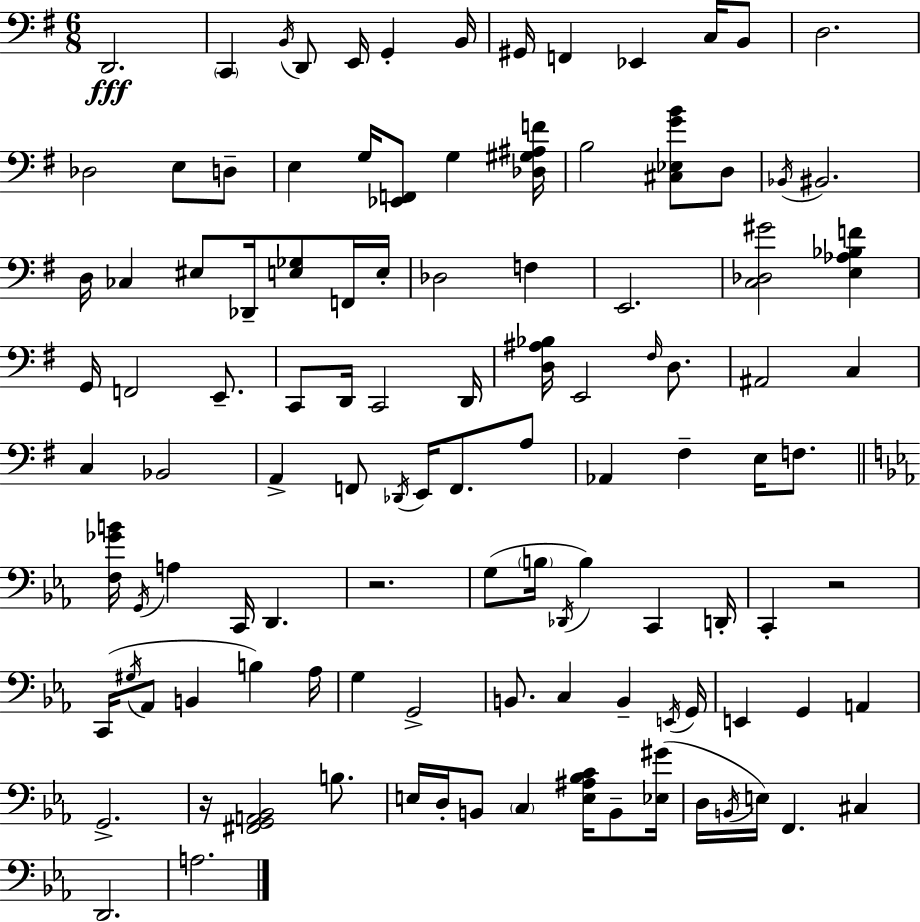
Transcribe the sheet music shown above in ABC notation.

X:1
T:
M:6/8
L:1/8
K:Em clef=bass
!fff!D,,6 | C,,2 {/B,,/2} D,, E,,/2 .G,,2 B,,/2 | ^G,,/2 =F,,2 _E,,2 C,/2 B,, | D,6 |
_D,4 E, !tenuto!=D, | E,2 G,/2 [_E,,=F,,] G,2 [_D,^G,^A,=F]/2 | B,4 [^C,_E,GB] D, | {/_B,,/2} ^B,,6 |
D,/2 _C,2 ^E, !tenuto!_D,,/2 [=E,_G,] =F,,/2 .=E,/2 | _D,4 =F,2 | E,,6 | [C,_D,^G]4 [E,_A,_B,=F]2 |
G,,/2 =F,,4 !tenuto!E,,3/2 | C,, D,,/2 C,,4 D,,/2 | [D,^A,_B,]/2 E,,4 {F,/2} D,3/2 | ^A,,4 C,2 |
C,2 _B,,4 | !accent!A,,2 =F,, {/_D,,/2} E,,/2 =F,,3/2 A, | _A,,2 !tenuto!F,2 E,/2 =F,3/2 ||
K:Eb clef=bass
[F,_G=B]/2 {/=G,,/2} =A,2 C,,/2 D,,3 | z6 | (G, =B,/2 {/_D,,/2} =B,2) C,,2 .=D,,/2 | .C,,2 z4 |
(C,,/2 {/^G,/2} A,, =B,,2 =B,2) A,/2 | G,2 !accent!G,,4 | =B,,3/2 C,2 !tenuto!=B,,2 {/=E,,/2} G,,/2 | =E,,2 G,,2 =A,,2 |
!accent!G,,6 | z/2 [^F,,G,,=A,,B,,]4 =B,3/2 | =E,/2 .D,/2 =B,, C,2 [=E,^A,_B,C]/2 !tenuto!=B,, ([_E,^G]/2 | D,/2 {/=B,,/2} =E,/2) F,,3 ^C,2 |
D,,6 | =A,6 |]